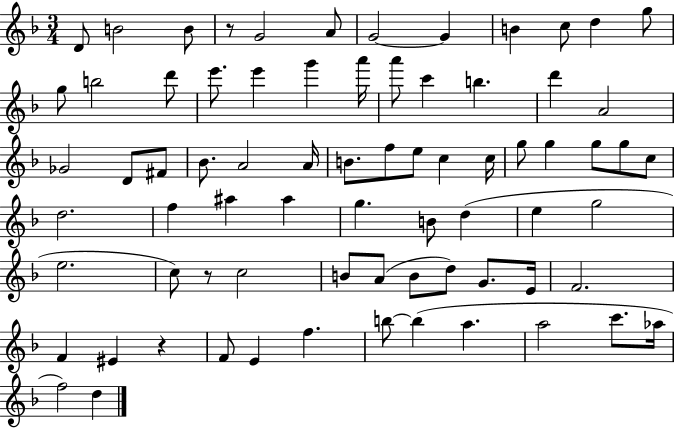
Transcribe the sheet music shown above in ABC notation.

X:1
T:
M:3/4
L:1/8
K:F
D =B4 =B | z G4 A | G4- G2 | =B2 c d2 g |
g =b4 d' | e'3/2 e'2 g'2 a'/2 | a' c'2 =b3 | d'2 A4 |
_G4 D ^F | B3/2 A4 A/2 | =B3/2 f e c2 c/2 | g g2 g g c |
d6 | f2 ^a2 ^a2 | g3 =B (d2 | e2 g4 |
e6 | c) z c4 | =B (A =B d) G3/2 E/2 | F6 |
F2 ^E2 z2 | F E2 f3 | =b- (=b2 a3 | a4 c'3/2 _a/2 |
f4) d2 |]